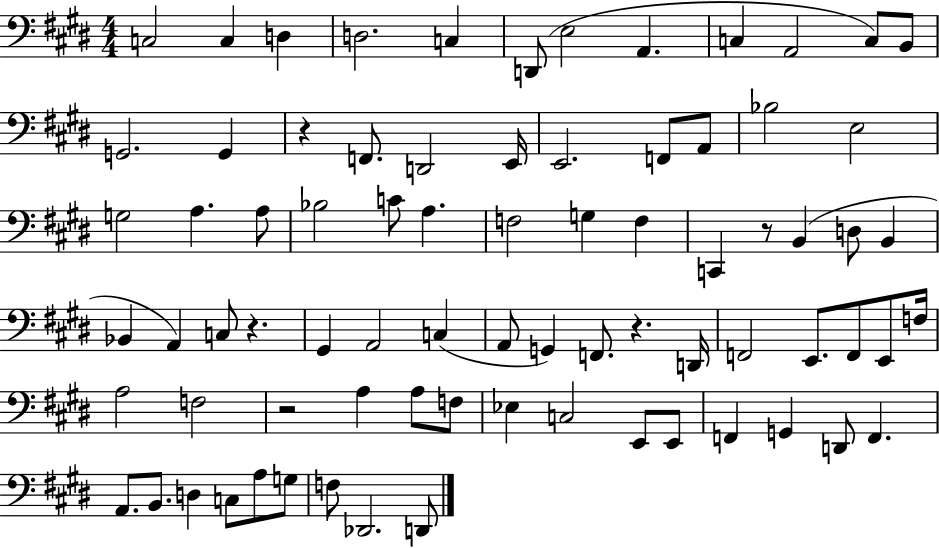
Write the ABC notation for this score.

X:1
T:
M:4/4
L:1/8
K:E clef=bass
=C,4 =C,2 =D,2 | =D,6 =C,2 | (=D,, E,4 A,,3 | =C,2 A,,4 =C,) B,, |
=G,,6 =G,,2 | z2 =F,,3/2 =D,,4 E,,/2 | E,,6 =F,, A,, | _B,4 E,4 |
=G,4 A,3 A, | _B,4 =C A,3 | =F,4 =G,2 =F,2 | =C,,2 z (B,,2 =D, B,,2 |
_B,,2 A,,2) =C, z3 | G,,2 A,,4 (=C,2 | A,, =G,,2) =F,,3/2 z3 =D,,/2 | =F,,4 E,,3/2 =F,, E,, =F,/2 |
A,4 =F,4 | z4 A,2 A, =F, | _E,2 =C,4 =E,, =E,, | =F,,2 =G,,2 =D,, =F,,3 |
A,,3/2 B,,3/2 =D,2 =C, A, =G, | =F, _D,,6 =D,, |]